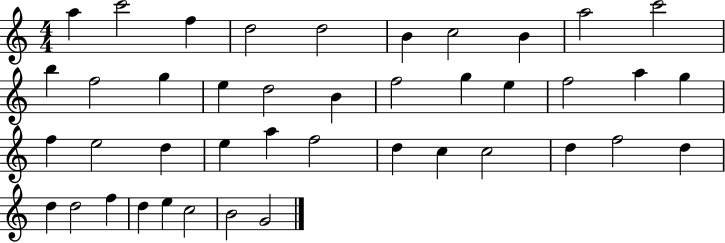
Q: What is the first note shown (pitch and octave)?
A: A5